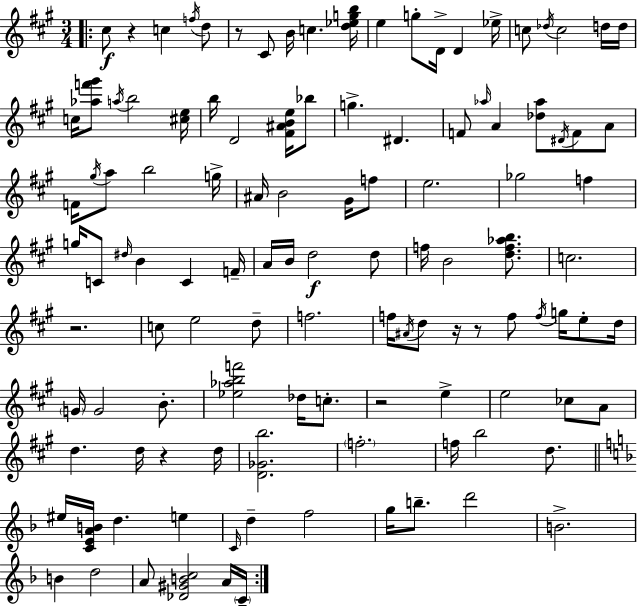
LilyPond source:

{
  \clef treble
  \numericTimeSignature
  \time 3/4
  \key a \major
  \repeat volta 2 { \bar ".|:" cis''8\f r4 c''4 \acciaccatura { f''16 } d''8 | r8 cis'8 b'16 c''4. <d'' ees'' g'' b''>16 | e''4 g''8-. d'16-> d'4 ees''16-> | c''8 \acciaccatura { des''16 } c''2 d''16 d''16 | \break c''16 <aes'' f''' gis'''>8 \acciaccatura { a''16 } b''2 <cis'' e''>16 | b''16 d'2 <fis' ais' b' e''>16 bes''8 | g''4.-> dis'4. | f'8 \grace { aes''16 } a'4 <des'' aes''>8 \acciaccatura { dis'16 } f'8 a'8 | \break f'16 \acciaccatura { gis''16 } a''8 b''2 g''16-> | ais'16 b'2 gis'16 f''8 | e''2. | ges''2 f''4 | \break g''16 c'8 \grace { dis''16 } b'4 c'4 f'16-- | a'16 b'16 d''2\f d''8 | f''16 b'2 <d'' f'' aes'' b''>8. | c''2. | \break r2. | c''8 e''2 d''8-- | f''2. | f''16 \acciaccatura { ais'16 } d''8 r16 r8 f''8 \acciaccatura { f''16 } g''16 e''8-. d''16 | \break \parenthesize g'16 g'2 b'8.-. | <ees'' aes'' b'' f'''>2 des''16 c''8.-. | r2 e''4-> | e''2 ces''8 a'8 | \break d''4. d''16 r4 d''16 | <d' ges' b''>2. | \parenthesize f''2.-. | f''16 b''2 d''8. | \break \bar "||" \break \key f \major eis''16 <c' e' a' b'>16 d''4. e''4 | \grace { c'16 } d''4-- f''2 | g''16 b''8.-- d'''2 | b'2.-> | \break b'4 d''2 | a'8 <des' gis' b' c''>2 a'16 \parenthesize c'16-- | }
}